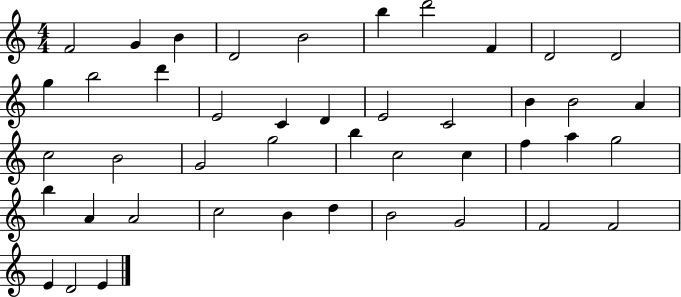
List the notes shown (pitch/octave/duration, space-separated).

F4/h G4/q B4/q D4/h B4/h B5/q D6/h F4/q D4/h D4/h G5/q B5/h D6/q E4/h C4/q D4/q E4/h C4/h B4/q B4/h A4/q C5/h B4/h G4/h G5/h B5/q C5/h C5/q F5/q A5/q G5/h B5/q A4/q A4/h C5/h B4/q D5/q B4/h G4/h F4/h F4/h E4/q D4/h E4/q